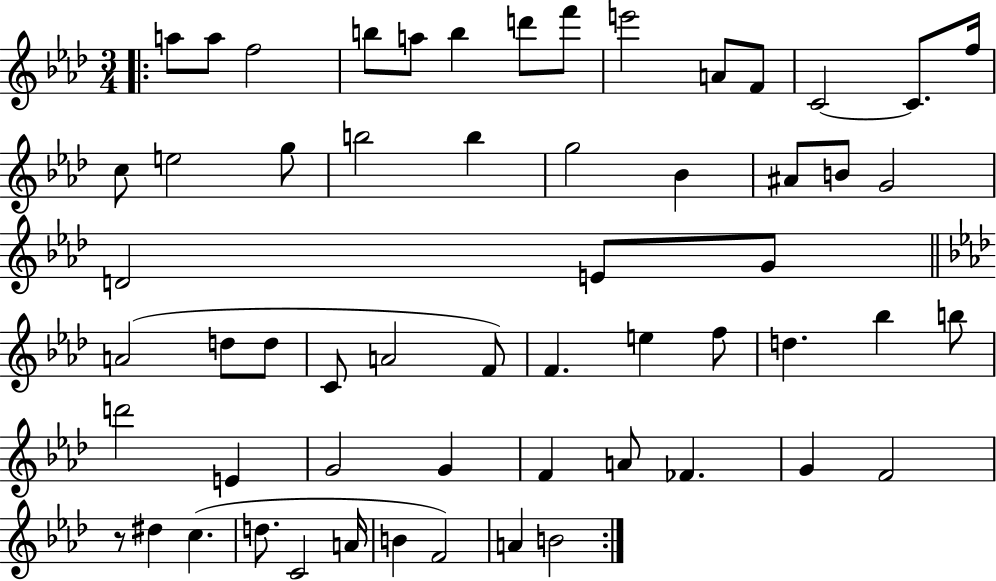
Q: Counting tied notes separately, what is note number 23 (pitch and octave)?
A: B4